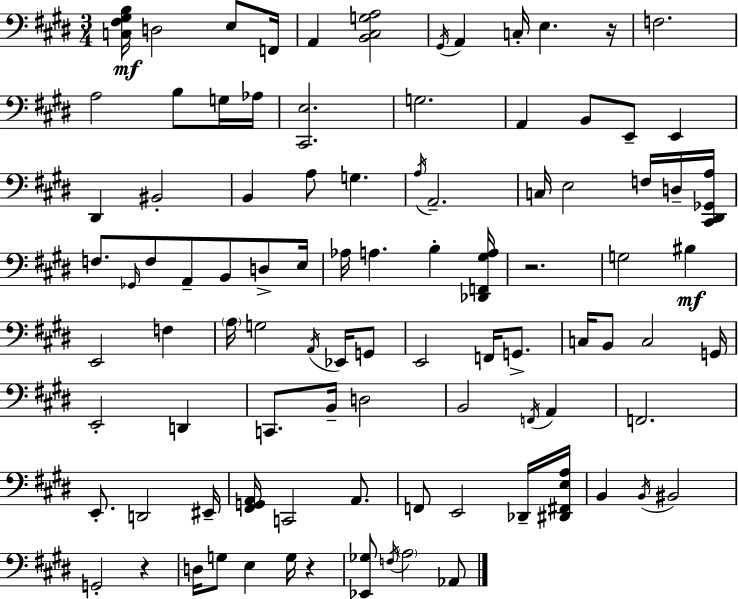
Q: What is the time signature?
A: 3/4